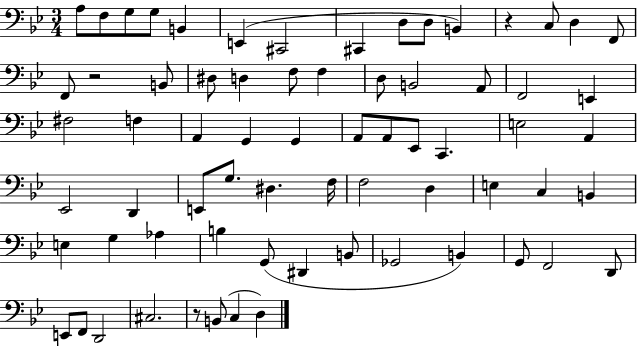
{
  \clef bass
  \numericTimeSignature
  \time 3/4
  \key bes \major
  a8 f8 g8 g8 b,4 | e,4( cis,2 | cis,4 d8 d8 b,4) | r4 c8 d4 f,8 | \break f,8 r2 b,8 | dis8 d4 f8 f4 | d8 b,2 a,8 | f,2 e,4 | \break fis2 f4 | a,4 g,4 g,4 | a,8 a,8 ees,8 c,4. | e2 a,4 | \break ees,2 d,4 | e,8 g8. dis4. f16 | f2 d4 | e4 c4 b,4 | \break e4 g4 aes4 | b4 g,8( dis,4 b,8 | ges,2 b,4) | g,8 f,2 d,8 | \break e,8 f,8 d,2 | cis2. | r8 b,8( c4 d4) | \bar "|."
}